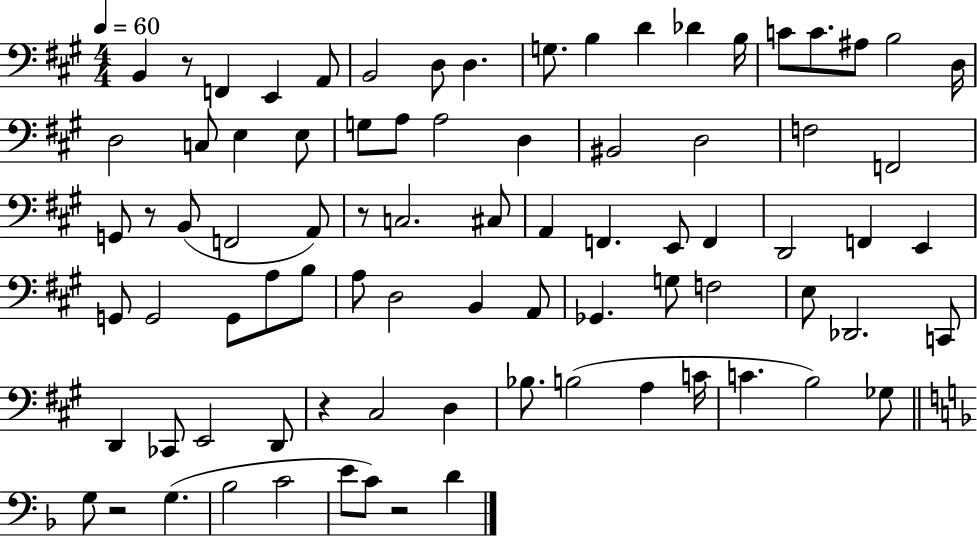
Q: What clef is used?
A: bass